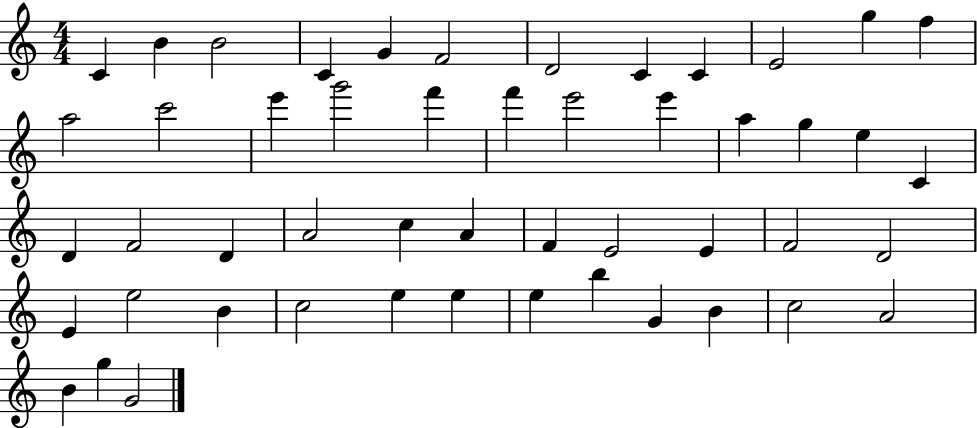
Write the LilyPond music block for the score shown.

{
  \clef treble
  \numericTimeSignature
  \time 4/4
  \key c \major
  c'4 b'4 b'2 | c'4 g'4 f'2 | d'2 c'4 c'4 | e'2 g''4 f''4 | \break a''2 c'''2 | e'''4 g'''2 f'''4 | f'''4 e'''2 e'''4 | a''4 g''4 e''4 c'4 | \break d'4 f'2 d'4 | a'2 c''4 a'4 | f'4 e'2 e'4 | f'2 d'2 | \break e'4 e''2 b'4 | c''2 e''4 e''4 | e''4 b''4 g'4 b'4 | c''2 a'2 | \break b'4 g''4 g'2 | \bar "|."
}